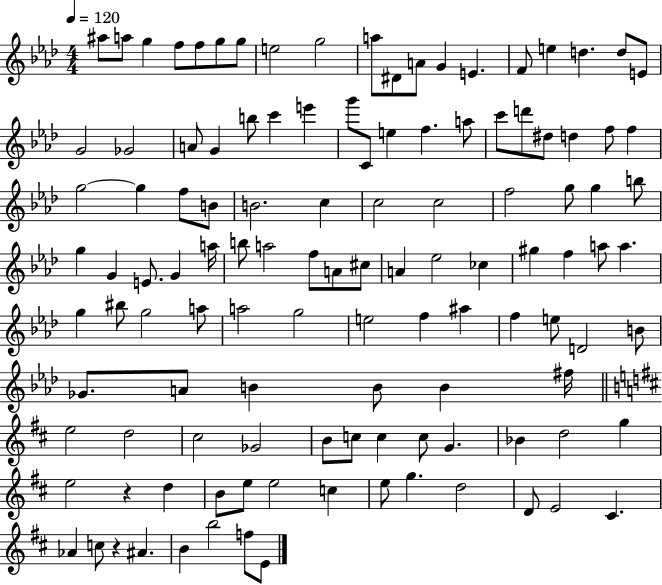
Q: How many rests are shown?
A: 2